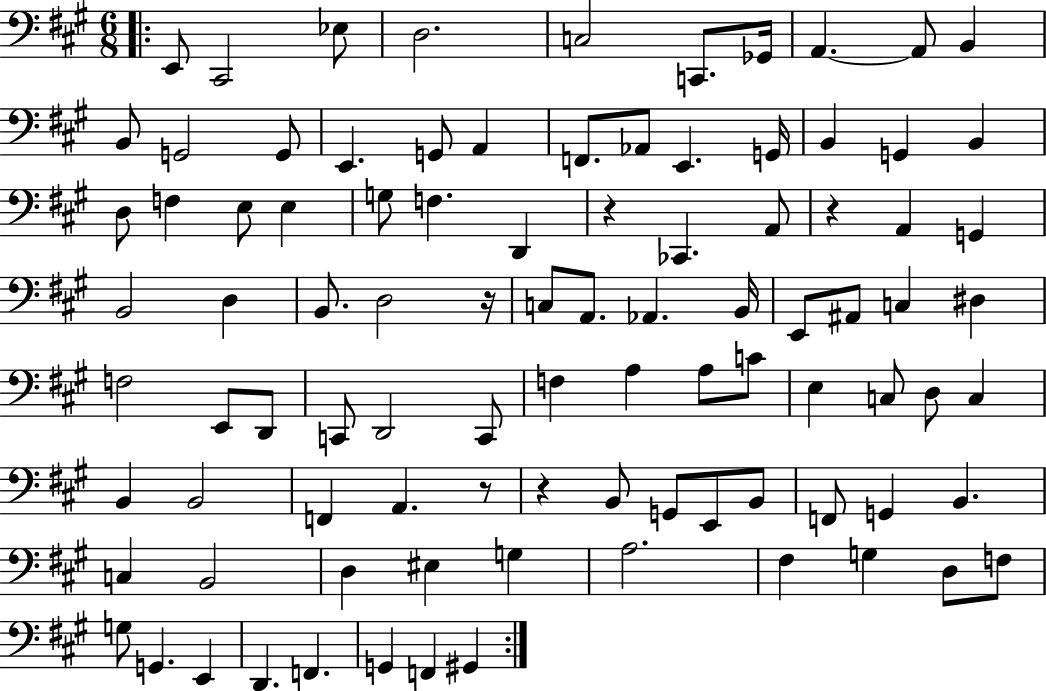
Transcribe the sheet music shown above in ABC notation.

X:1
T:
M:6/8
L:1/8
K:A clef=bass
|: E,, C,,4 _E, | D,6 | =C,4 =C,,3/2 _G,,/2 | A,,3- A,, B,,2 |
B,, =G,,4 =G,, | E,,3 =G,, A,,2 | =F,,3/2 _A,, E,,3 =G,,/2 | B,,2 =G,,2 B,,2 |
D, =F,2 E, E,2 | =G, =F,3 D,,2 | z2 _C,,3 A,, | z2 A,,2 =G,,2 |
B,,4 D,2 | B,,3/2 D,4 z/2 | =C, A,,3/2 _A,,3 B,,/2 | E,, ^A,, =C,2 ^D,2 |
=F,4 E,, D,, | =C,, D,,4 =C,, | =F,2 A,2 A, =C | E,2 =C, D, =C,2 |
B,,2 B,,4 | =F,,2 A,,3 z | z2 B,, =G,, E,, B,, | =F,, =G,,2 B,,3 |
=C,2 B,,4 | D,2 ^E,2 =G,2 | A,6 | F,2 =G,2 D, =F, |
=G, =G,,3 E,,2 | D,,3 =F,,3 | =G,,2 =F,,2 ^G,,2 :|